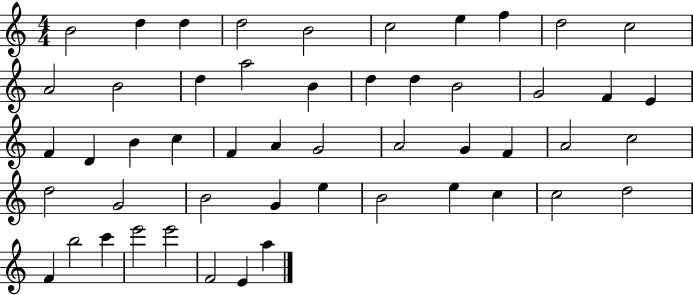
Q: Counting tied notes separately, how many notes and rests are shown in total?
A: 51